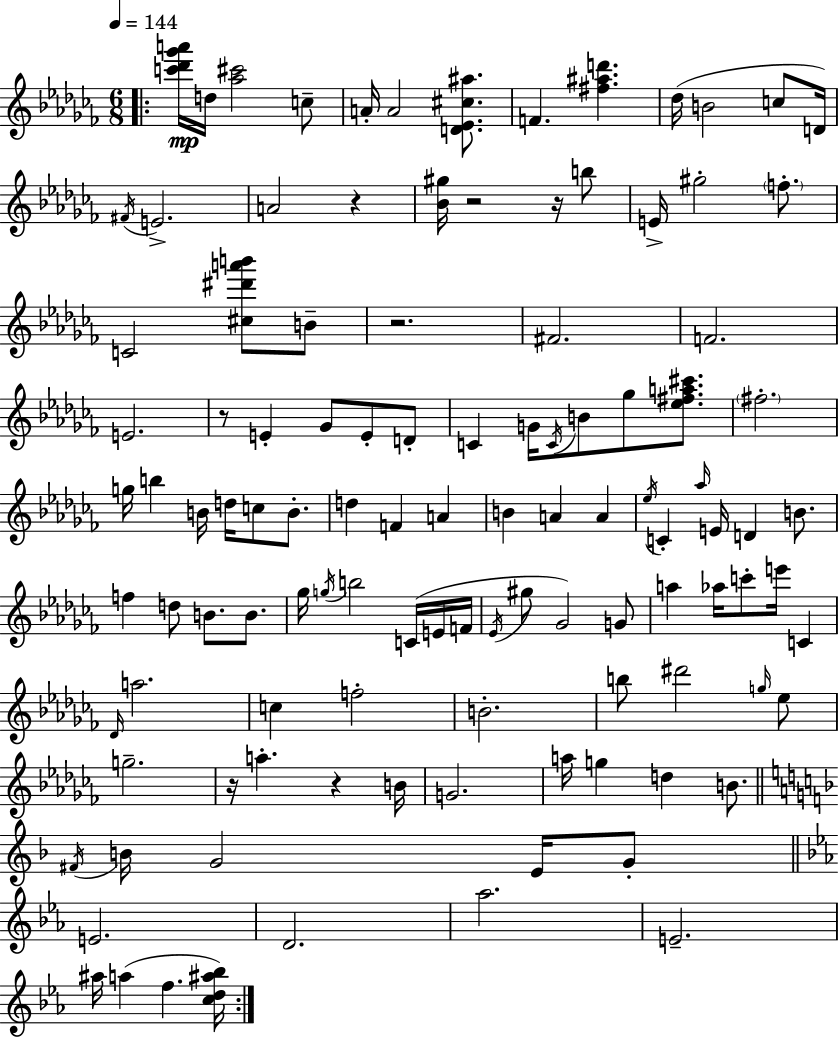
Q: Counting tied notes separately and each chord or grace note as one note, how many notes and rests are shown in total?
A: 112